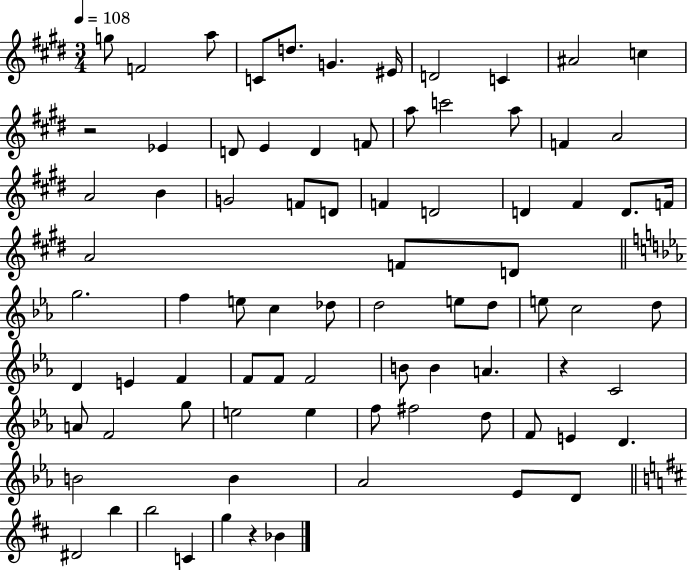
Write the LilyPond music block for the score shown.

{
  \clef treble
  \numericTimeSignature
  \time 3/4
  \key e \major
  \tempo 4 = 108
  g''8 f'2 a''8 | c'8 d''8. g'4. eis'16 | d'2 c'4 | ais'2 c''4 | \break r2 ees'4 | d'8 e'4 d'4 f'8 | a''8 c'''2 a''8 | f'4 a'2 | \break a'2 b'4 | g'2 f'8 d'8 | f'4 d'2 | d'4 fis'4 d'8. f'16 | \break a'2 f'8 d'8 | \bar "||" \break \key c \minor g''2. | f''4 e''8 c''4 des''8 | d''2 e''8 d''8 | e''8 c''2 d''8 | \break d'4 e'4 f'4 | f'8 f'8 f'2 | b'8 b'4 a'4. | r4 c'2 | \break a'8 f'2 g''8 | e''2 e''4 | f''8 fis''2 d''8 | f'8 e'4 d'4. | \break b'2 b'4 | aes'2 ees'8 d'8 | \bar "||" \break \key d \major dis'2 b''4 | b''2 c'4 | g''4 r4 bes'4 | \bar "|."
}